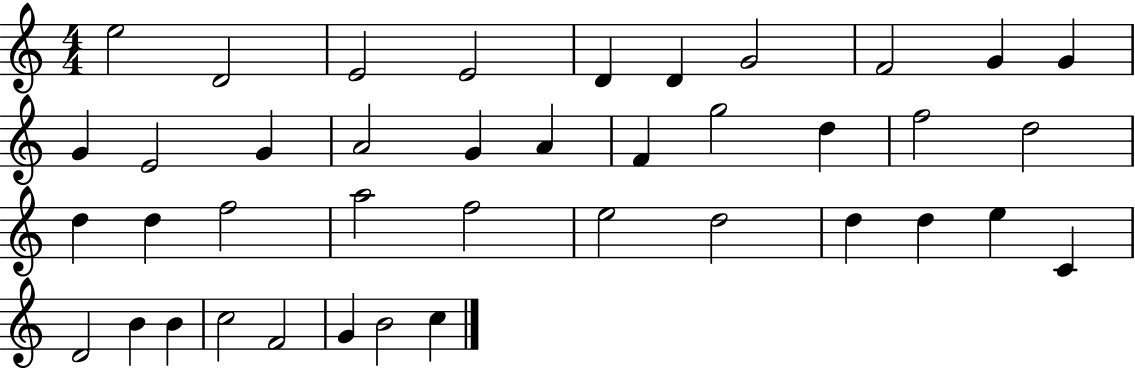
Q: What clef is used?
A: treble